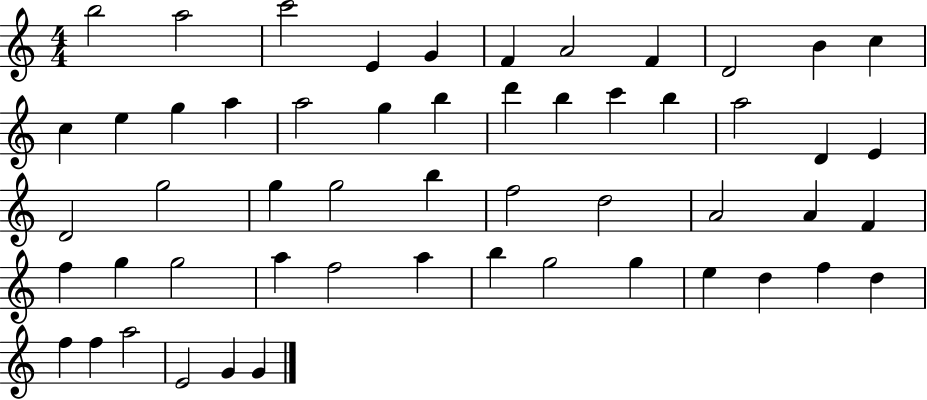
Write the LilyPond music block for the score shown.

{
  \clef treble
  \numericTimeSignature
  \time 4/4
  \key c \major
  b''2 a''2 | c'''2 e'4 g'4 | f'4 a'2 f'4 | d'2 b'4 c''4 | \break c''4 e''4 g''4 a''4 | a''2 g''4 b''4 | d'''4 b''4 c'''4 b''4 | a''2 d'4 e'4 | \break d'2 g''2 | g''4 g''2 b''4 | f''2 d''2 | a'2 a'4 f'4 | \break f''4 g''4 g''2 | a''4 f''2 a''4 | b''4 g''2 g''4 | e''4 d''4 f''4 d''4 | \break f''4 f''4 a''2 | e'2 g'4 g'4 | \bar "|."
}